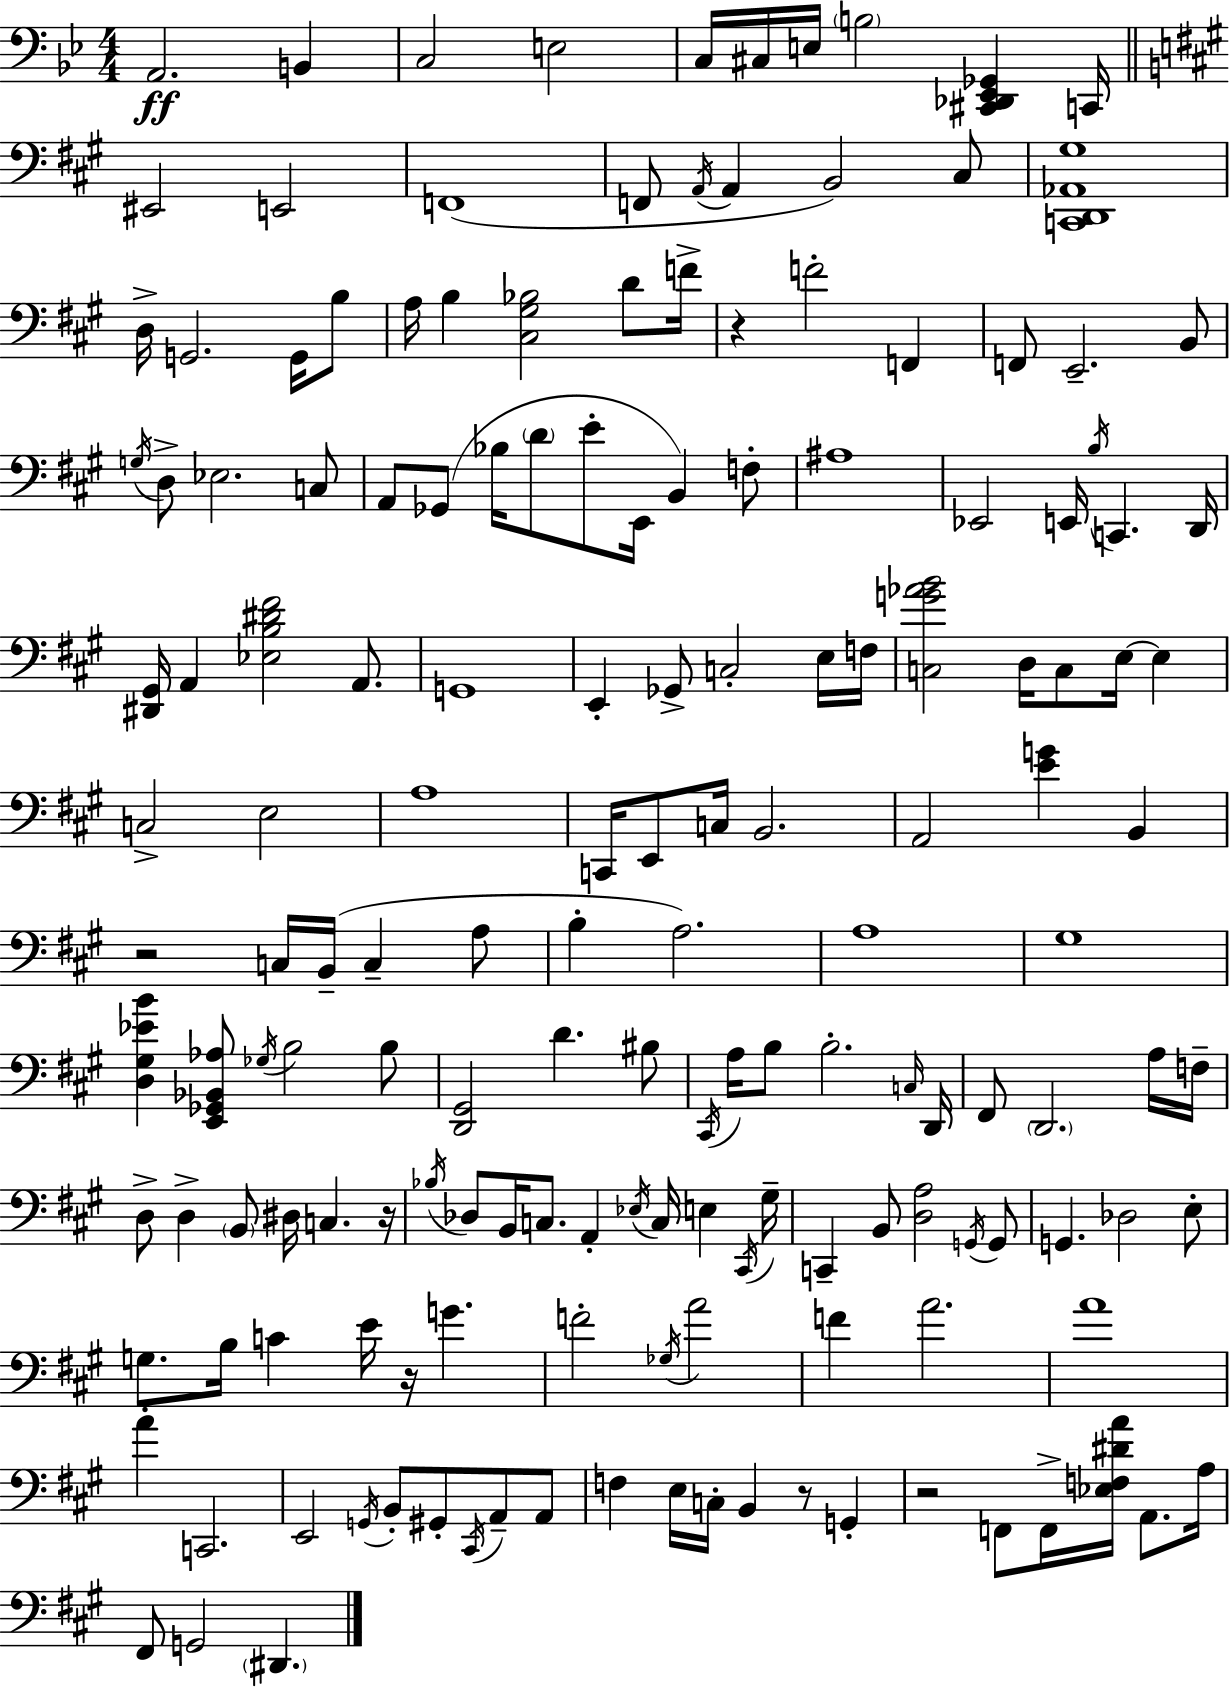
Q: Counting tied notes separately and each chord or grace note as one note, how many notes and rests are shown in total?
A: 164